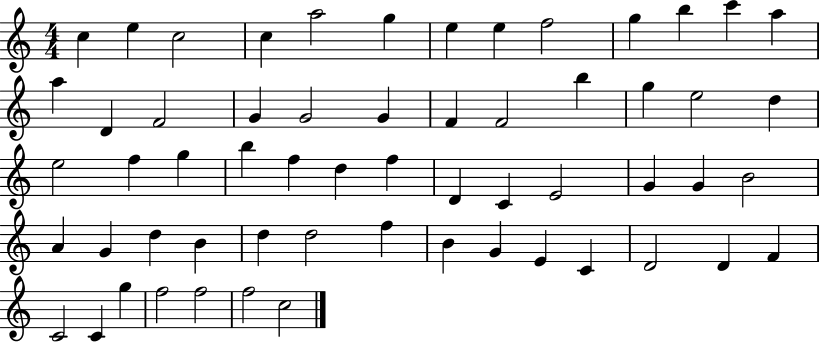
C5/q E5/q C5/h C5/q A5/h G5/q E5/q E5/q F5/h G5/q B5/q C6/q A5/q A5/q D4/q F4/h G4/q G4/h G4/q F4/q F4/h B5/q G5/q E5/h D5/q E5/h F5/q G5/q B5/q F5/q D5/q F5/q D4/q C4/q E4/h G4/q G4/q B4/h A4/q G4/q D5/q B4/q D5/q D5/h F5/q B4/q G4/q E4/q C4/q D4/h D4/q F4/q C4/h C4/q G5/q F5/h F5/h F5/h C5/h